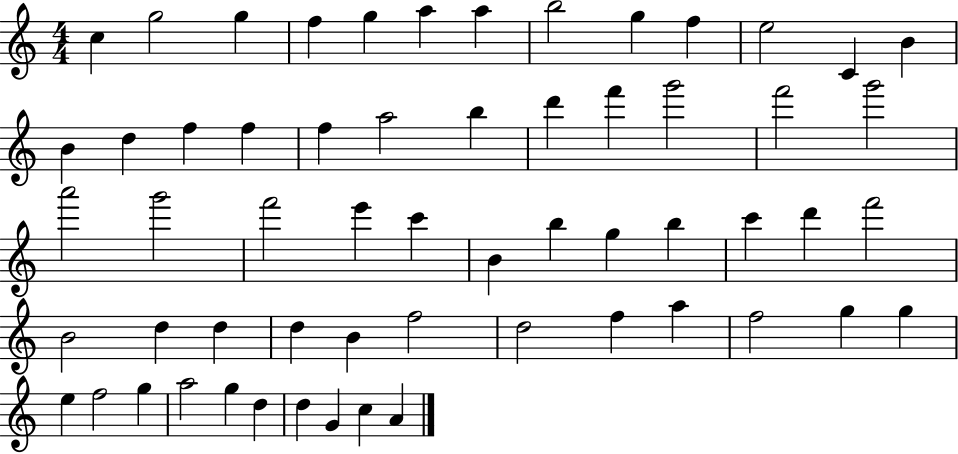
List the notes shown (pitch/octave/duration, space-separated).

C5/q G5/h G5/q F5/q G5/q A5/q A5/q B5/h G5/q F5/q E5/h C4/q B4/q B4/q D5/q F5/q F5/q F5/q A5/h B5/q D6/q F6/q G6/h F6/h G6/h A6/h G6/h F6/h E6/q C6/q B4/q B5/q G5/q B5/q C6/q D6/q F6/h B4/h D5/q D5/q D5/q B4/q F5/h D5/h F5/q A5/q F5/h G5/q G5/q E5/q F5/h G5/q A5/h G5/q D5/q D5/q G4/q C5/q A4/q